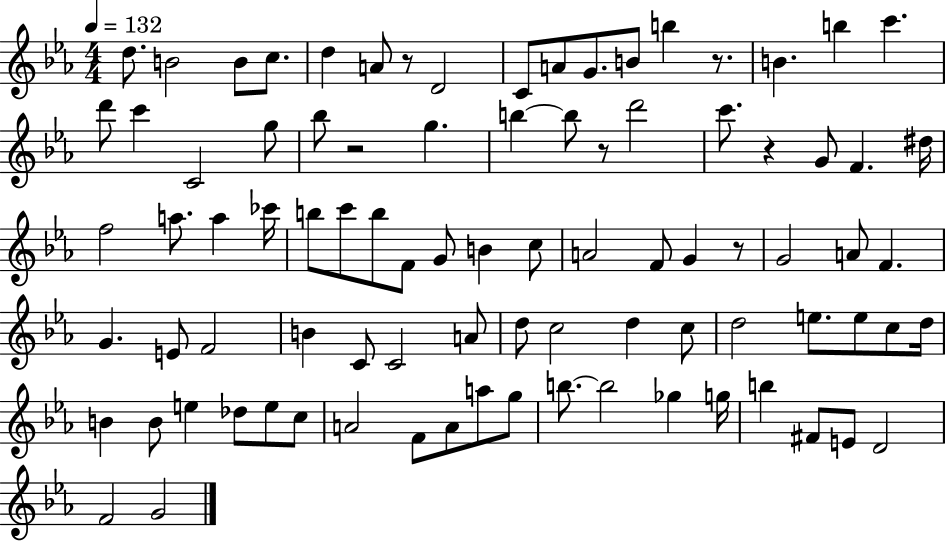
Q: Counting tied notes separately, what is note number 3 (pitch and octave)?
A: B4